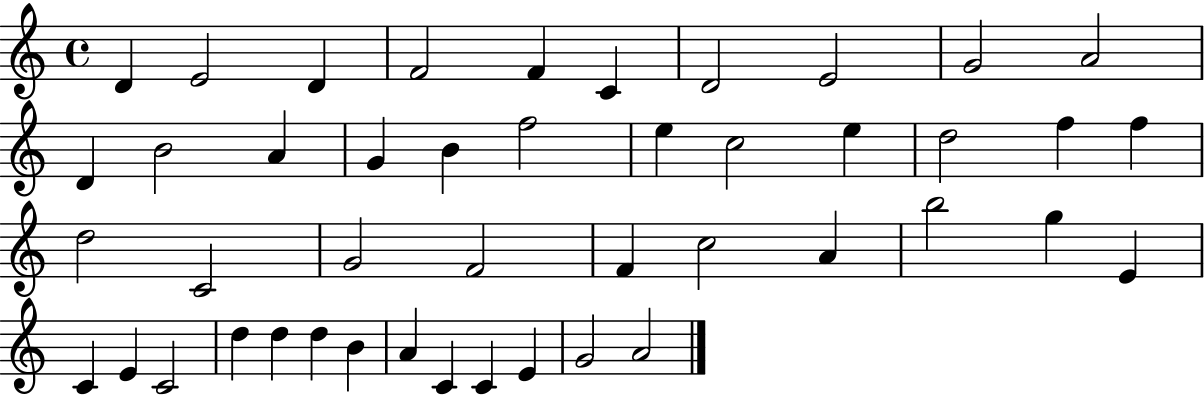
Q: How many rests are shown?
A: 0